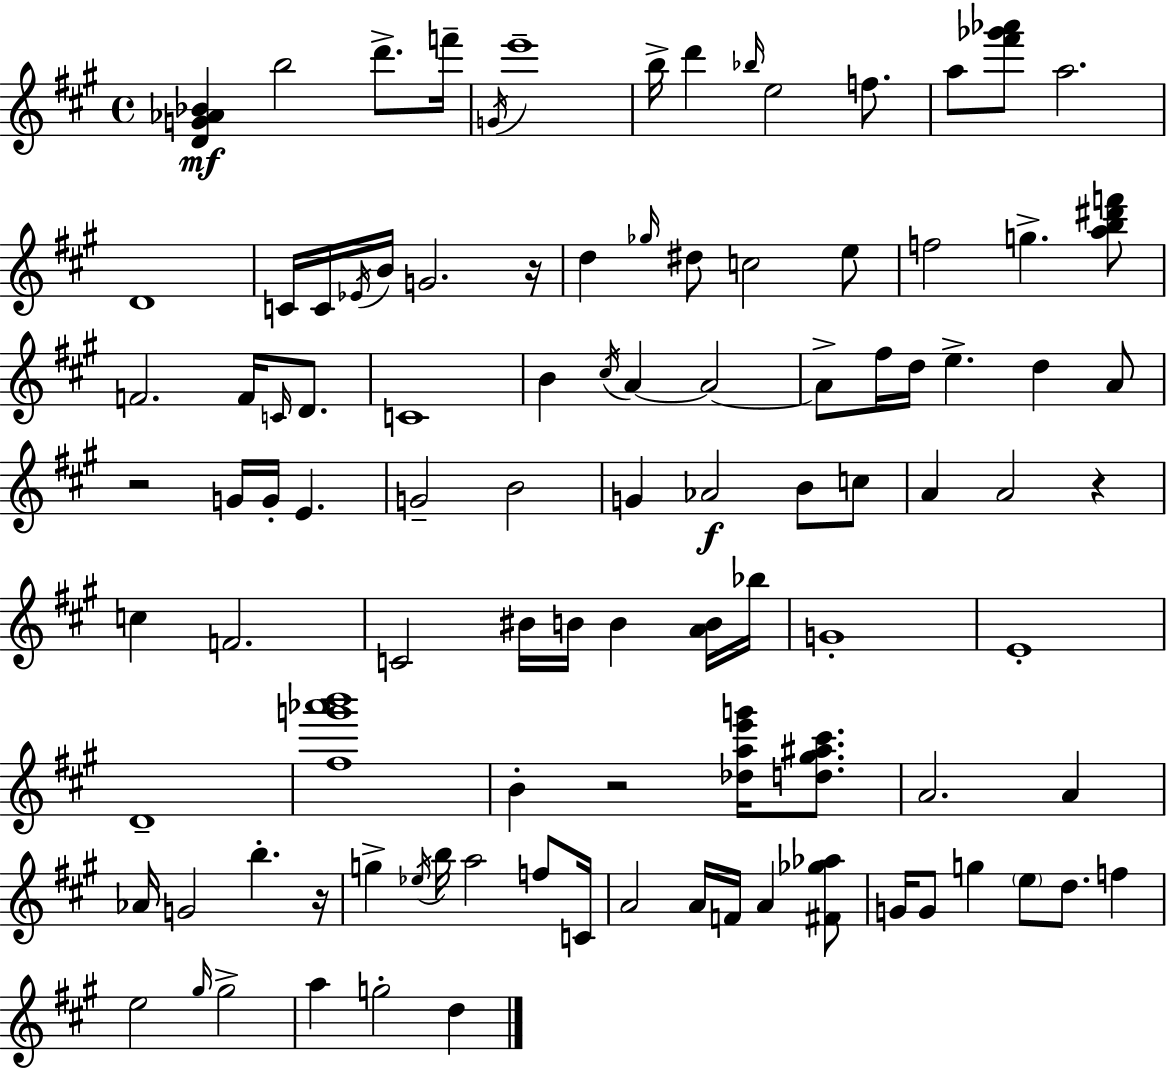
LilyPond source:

{
  \clef treble
  \time 4/4
  \defaultTimeSignature
  \key a \major
  <d' g' aes' bes'>4\mf b''2 d'''8.-> f'''16-- | \acciaccatura { g'16 } e'''1-- | b''16-> d'''4 \grace { bes''16 } e''2 f''8. | a''8 <fis''' ges''' aes'''>8 a''2. | \break d'1 | c'16 c'16 \acciaccatura { ees'16 } b'16 g'2. r16 | d''4 \grace { ges''16 } dis''8 c''2 e''8 | f''2 g''4.-> <a'' b'' dis''' f'''>8 | \break f'2. f'16 \grace { c'16 } d'8. | c'1 | b'4 \acciaccatura { cis''16 } a'4~ a'2~ | a'8-> fis''16 d''16 e''4.-> d''4 a'8 | \break r2 g'16 g'16-. e'4. | g'2-- b'2 | g'4 aes'2\f b'8 c''8 | a'4 a'2 r4 | \break c''4 f'2. | c'2 bis'16 b'16 b'4 <a' b'>16 bes''16 | g'1-. | e'1-. | \break d'1-- | <fis'' g''' aes''' b'''>1 | b'4-. r2 <des'' a'' e''' g'''>16 <d'' gis'' ais'' cis'''>8. | a'2. a'4 | \break aes'16 g'2 b''4.-. r16 | g''4-> \acciaccatura { ees''16 } b''16 a''2 f''8 c'16 | a'2 a'16 f'16 a'4 <fis' ges'' aes''>8 | g'16 g'8 g''4 \parenthesize e''8 d''8. f''4 | \break e''2 \grace { gis''16 } gis''2-> | a''4 g''2-. d''4 | \bar "|."
}